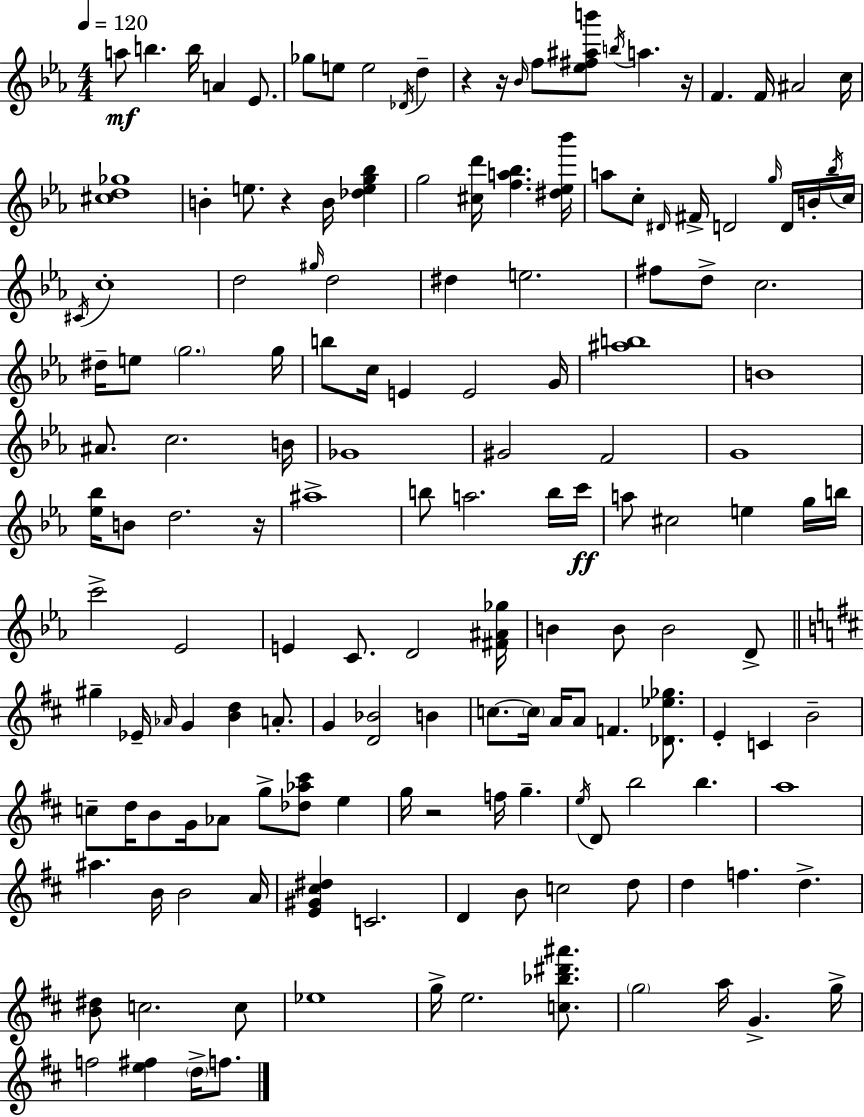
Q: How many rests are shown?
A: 6